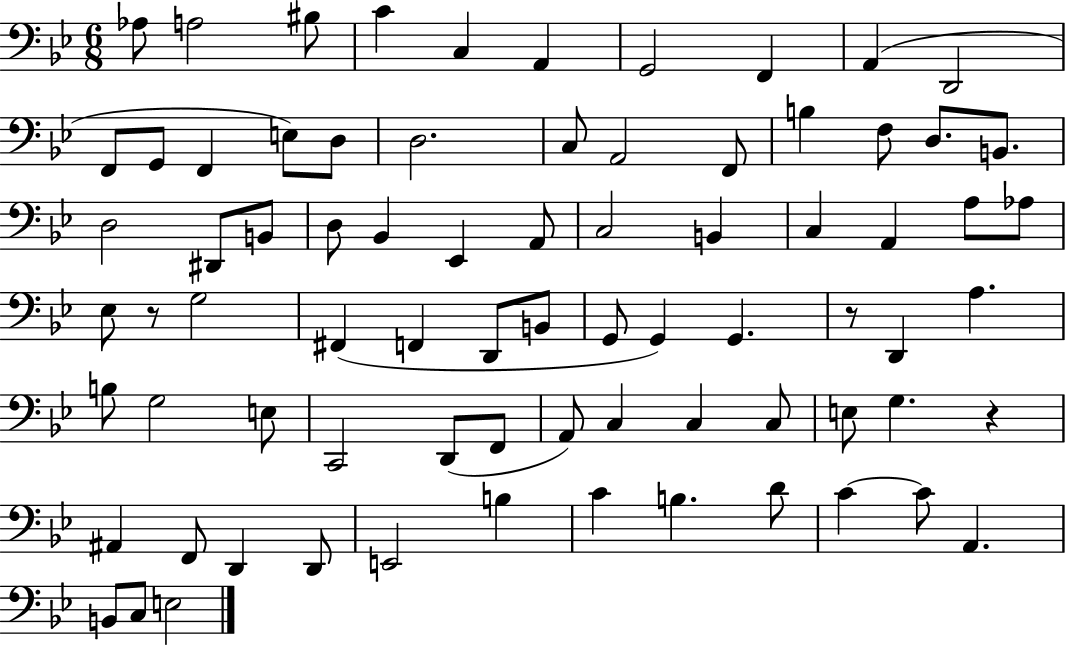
{
  \clef bass
  \numericTimeSignature
  \time 6/8
  \key bes \major
  aes8 a2 bis8 | c'4 c4 a,4 | g,2 f,4 | a,4( d,2 | \break f,8 g,8 f,4 e8) d8 | d2. | c8 a,2 f,8 | b4 f8 d8. b,8. | \break d2 dis,8 b,8 | d8 bes,4 ees,4 a,8 | c2 b,4 | c4 a,4 a8 aes8 | \break ees8 r8 g2 | fis,4( f,4 d,8 b,8 | g,8 g,4) g,4. | r8 d,4 a4. | \break b8 g2 e8 | c,2 d,8( f,8 | a,8) c4 c4 c8 | e8 g4. r4 | \break ais,4 f,8 d,4 d,8 | e,2 b4 | c'4 b4. d'8 | c'4~ c'8 a,4. | \break b,8 c8 e2 | \bar "|."
}